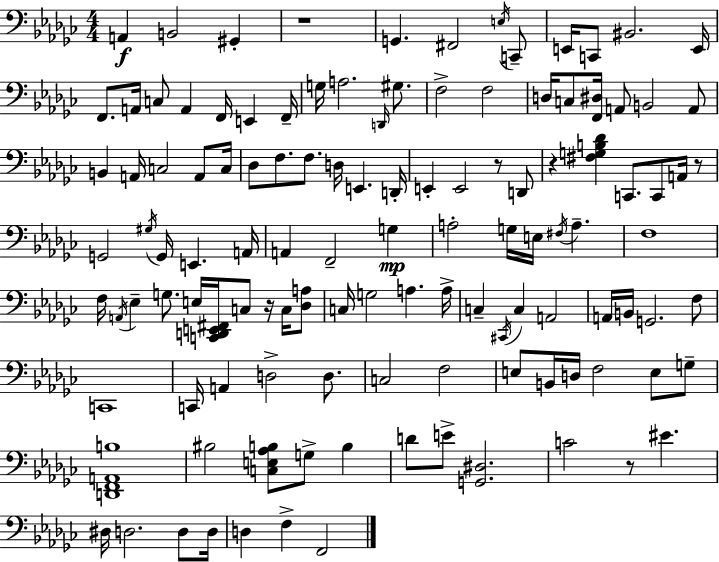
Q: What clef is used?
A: bass